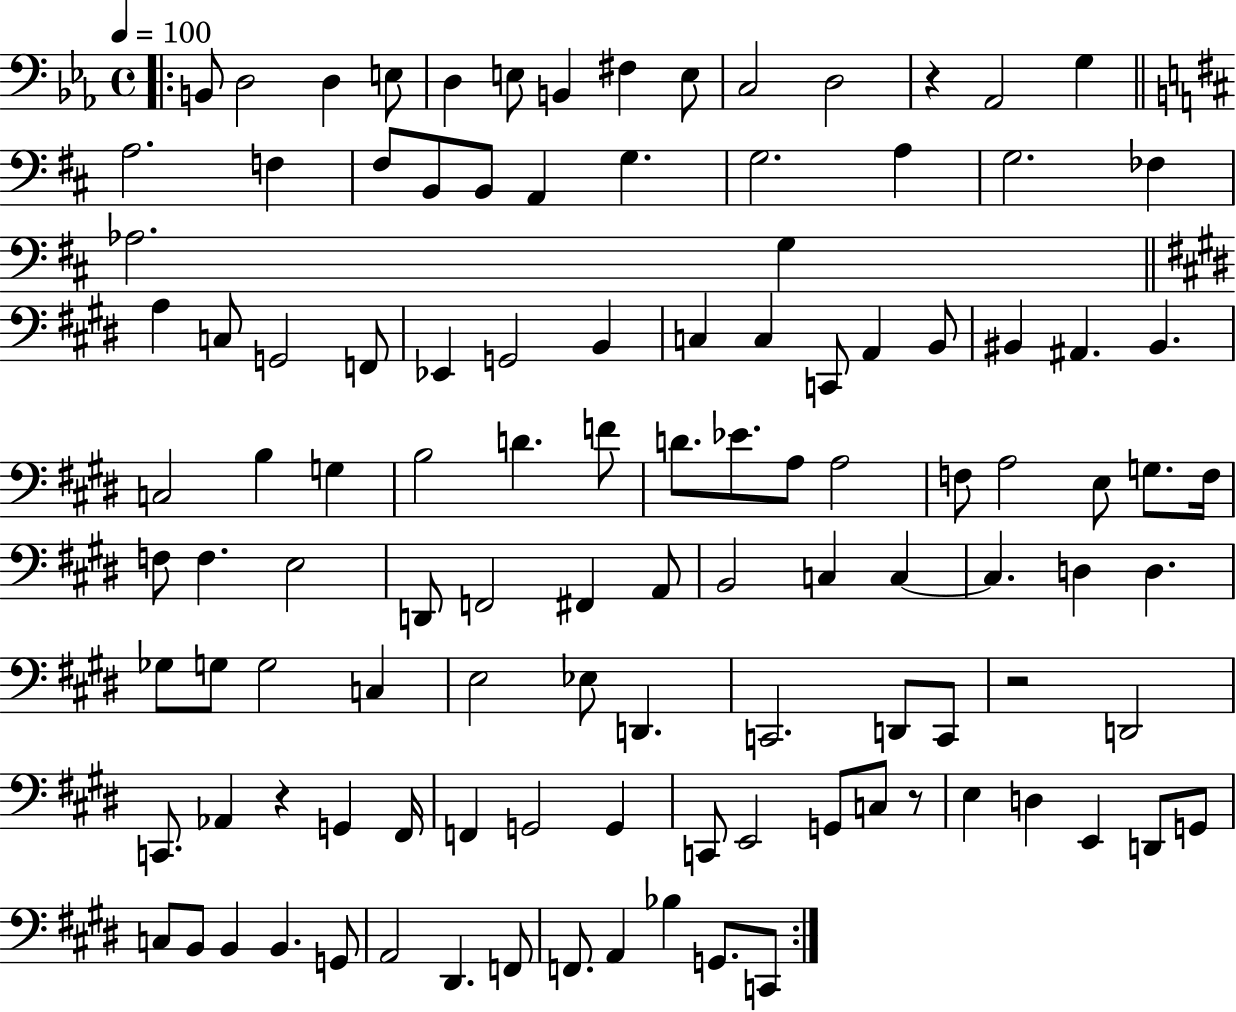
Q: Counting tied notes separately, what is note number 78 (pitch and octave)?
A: D2